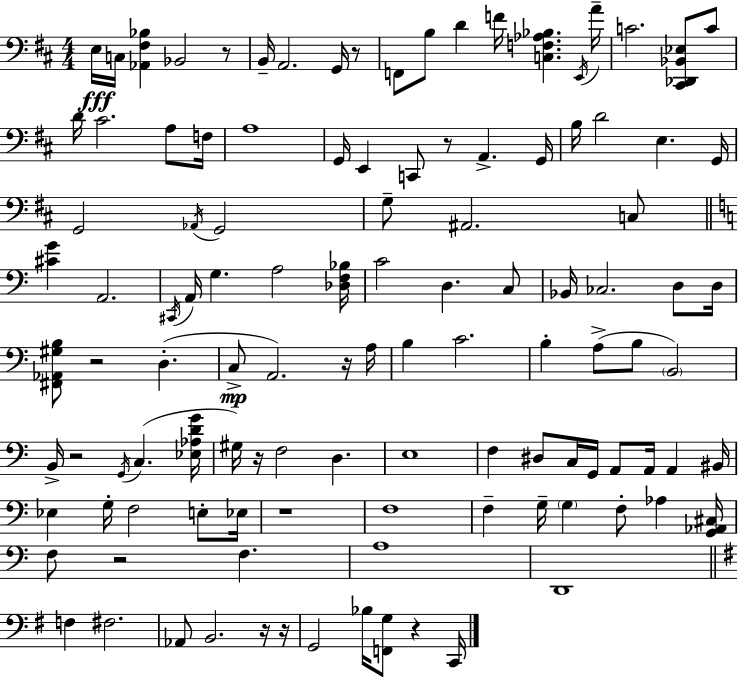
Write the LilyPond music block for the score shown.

{
  \clef bass
  \numericTimeSignature
  \time 4/4
  \key d \major
  e16\fff c16 <aes, fis bes>4 bes,2 r8 | b,16-- a,2. g,16 r8 | f,8 b8 d'4 f'16 <c f aes bes>4. \acciaccatura { e,16 } a'16-- | c'2. <cis, des, bes, ees>8 c'8 | \break d'16 cis'2. a8 f16 | a1 | g,16 e,4 c,8 r8 a,4.-> g,16 | b16 d'2 e4. g,16 | \break g,2 \acciaccatura { aes,16 } g,2 | g8-- ais,2. c8 | \bar "||" \break \key c \major <cis' g'>4 a,2. | \acciaccatura { cis,16 } a,16 g4. a2 <des f bes>16 | c'2 d4. c8 | bes,16 ces2. d8 d16 | \break <fis, aes, gis b>8 r2 d4.-.( | c8->\mp a,2.) r16 a16 | b4 c'2. | b4-. a8->( b8 \parenthesize b,2) | \break b,16-> r2 \acciaccatura { g,16 }( c4. <ees aes d' g'>16 | gis16) r16 f2 d4. | e1 | f4 dis8 c16 g,16 a,8 a,16 a,4 bis,16 | \break ees4 g16-. f2 e8-. ees16 | r1 | f1 | f4-- g16-- \parenthesize g4 f8-. aes4 <g, aes, cis>16 | \break f8 r2 f4. | a1 | d,1 | \bar "||" \break \key g \major f4 fis2. | aes,8 b,2. r16 r16 | g,2 bes16 <f, g>8 r4 c,16 | \bar "|."
}